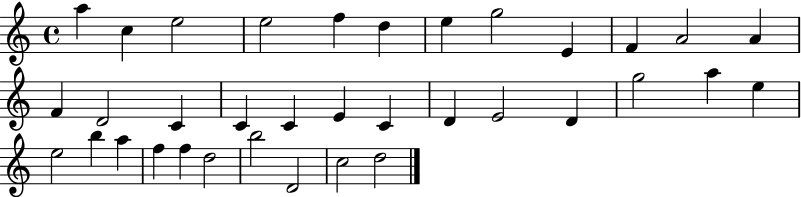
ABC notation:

X:1
T:
M:C
L:1/8
K:C
a2 c2 e4 | e4 f2 d2 | e2 g4 E2 | F2 A4 A2 |
F2 D4 C2 | C2 C2 E2 C2 | D2 E4 D2 | g4 a2 e2 |
e4 b2 a2 | f2 f2 d4 | b4 D4 | c4 d4 |]